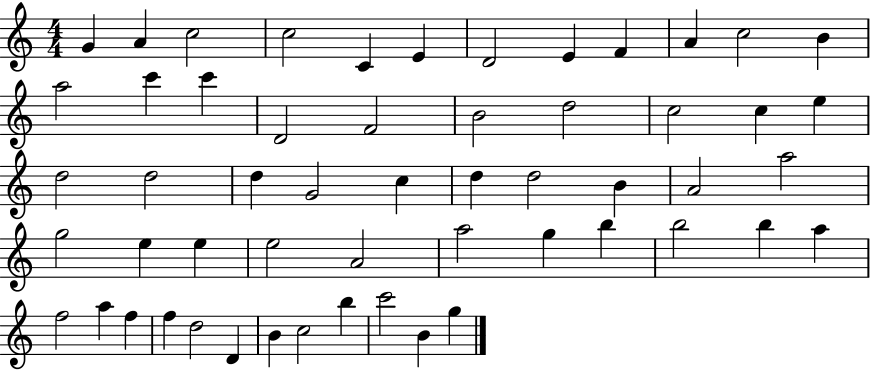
X:1
T:
M:4/4
L:1/8
K:C
G2 A2 c4 | c4 C2 E2 | D4 E2 F2 | A2 c4 B2 |
a4 c'2 c'2 | D4 F4 | B4 d4 | c4 c2 e2 |
d4 d4 | d2 G4 c2 | d2 d4 B2 | A4 a4 |
g4 e2 e2 | e4 A4 | a4 g2 b2 | b4 b2 a2 |
f4 a2 f2 | f2 d4 D2 | B2 c4 b2 | c'4 B2 g2 |]